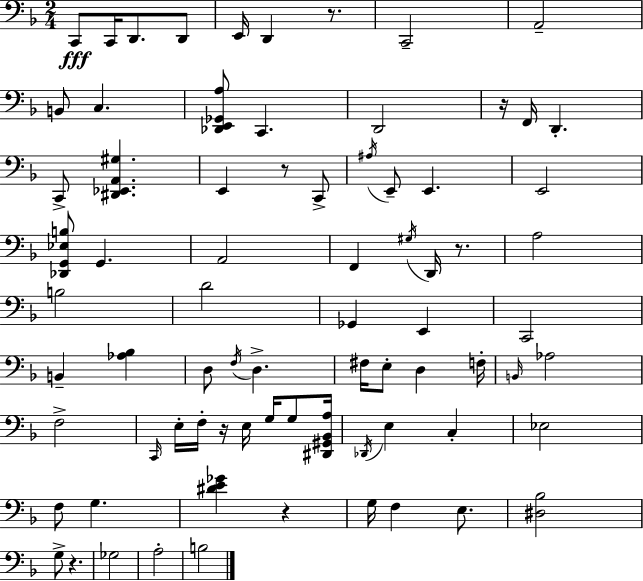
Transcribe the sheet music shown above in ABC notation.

X:1
T:
M:2/4
L:1/8
K:Dm clef=bass
!fff!C,, C,,/2 D,,3/2 D,, | E,,/2 D,,2 z3/2 | !tenuto!C,,4 | !tenuto!A,,4 |
=B,, C,3 | [_D,,E,,_G,,A,] C,,3 | D,,4 | z/2 F,,/2 .D,,3 |
!accent!C,, [^D,,_E,,A,,^G,]3 | E,,2 z !accent!C,, | {/^A,/2} !tenuto!E,, E,,3 | E,,4 |
[_D,,G,,_E,=B,] G,,3 | A,,4 | F,,2 {/^G,/2} D,,/2 z3/2 | A,4 |
=B,4 | D4 | _G,,2 E,,2 | C,,4 |
!tenuto!=B,,2 [_A,_B,]2 | D, {/F,/2} !accent!D,3 | ^F,/2 .E, D,2 .=F,/2 | {=B,,/2} _A,4 |
!accent!F,4 | {C,,/2} .E,/2 .F,/2 z/2 E,/2 G,/2 G, [^D,,^G,,B,,A,]/2 | {/_D,,/2} E,2 .C,2 | _E,4 |
F, G,3 | [^DE_G]2 z2 | G,/2 F,2 E,3/2 | [^D,B,]4 |
!accent!G, z3 | _G,4 | .A,4 | =B,4 |]